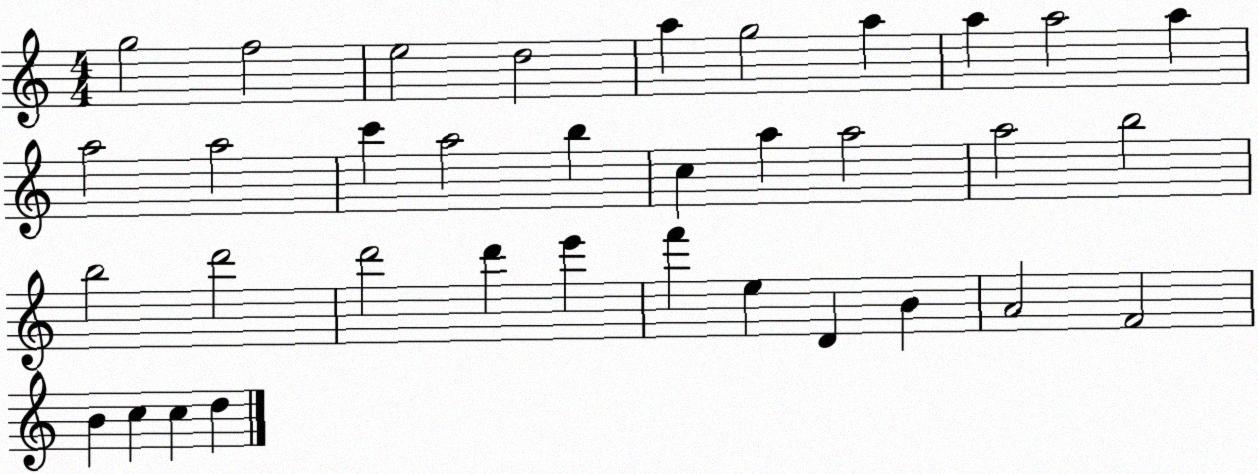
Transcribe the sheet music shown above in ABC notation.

X:1
T:
M:4/4
L:1/8
K:C
g4 f4 | e4 d4 | a2 g4 a2 | a2 a4 a2 |
a4 a4 | c'2 a4 b2 | c2 a2 a4 | a4 b4 |
b4 d'4 | d'4 d'2 e'2 | f'2 e2 D2 B2 | A4 F4 |
B2 c2 c2 d2 |]